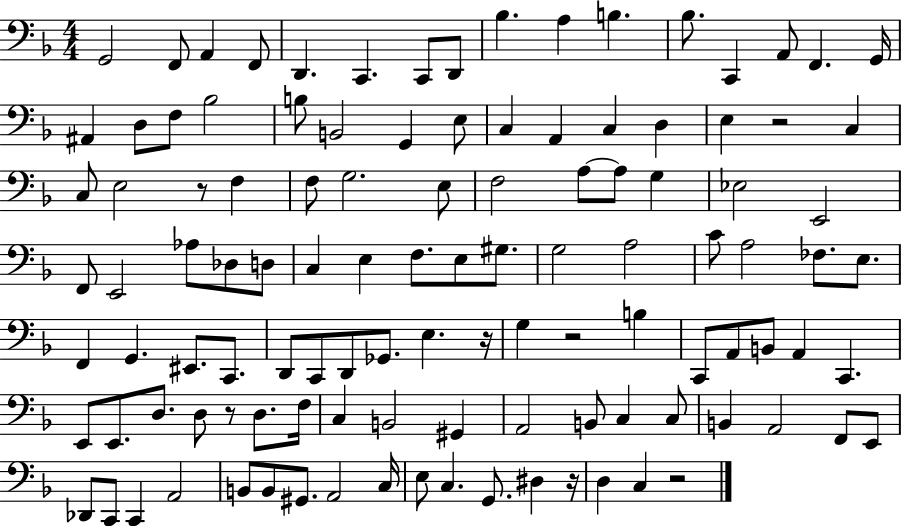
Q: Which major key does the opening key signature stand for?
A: F major